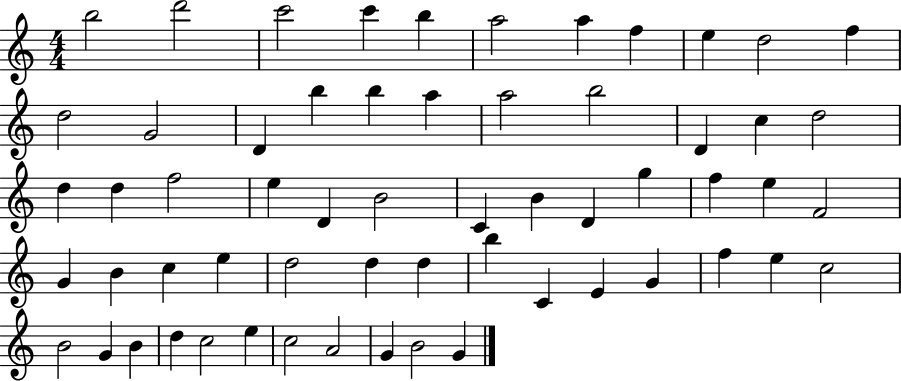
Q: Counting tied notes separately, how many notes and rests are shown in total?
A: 60